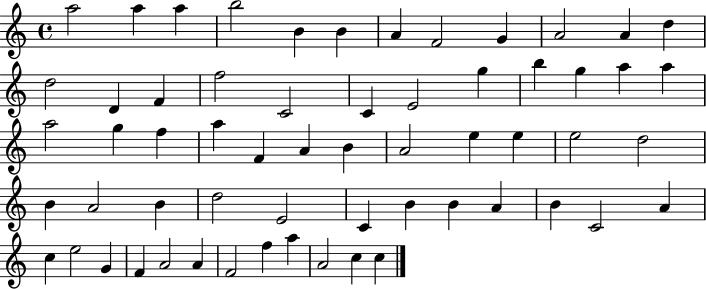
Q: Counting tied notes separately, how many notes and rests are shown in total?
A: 60